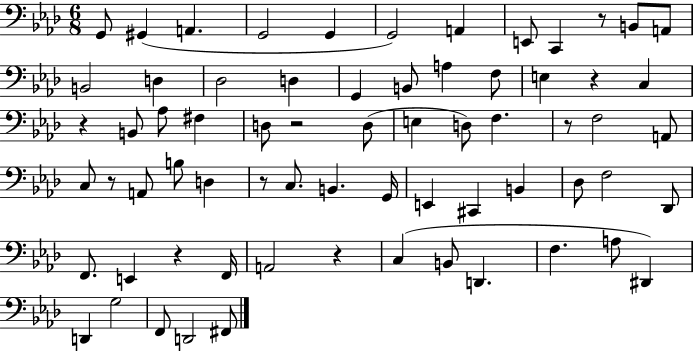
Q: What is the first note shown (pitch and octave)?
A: G2